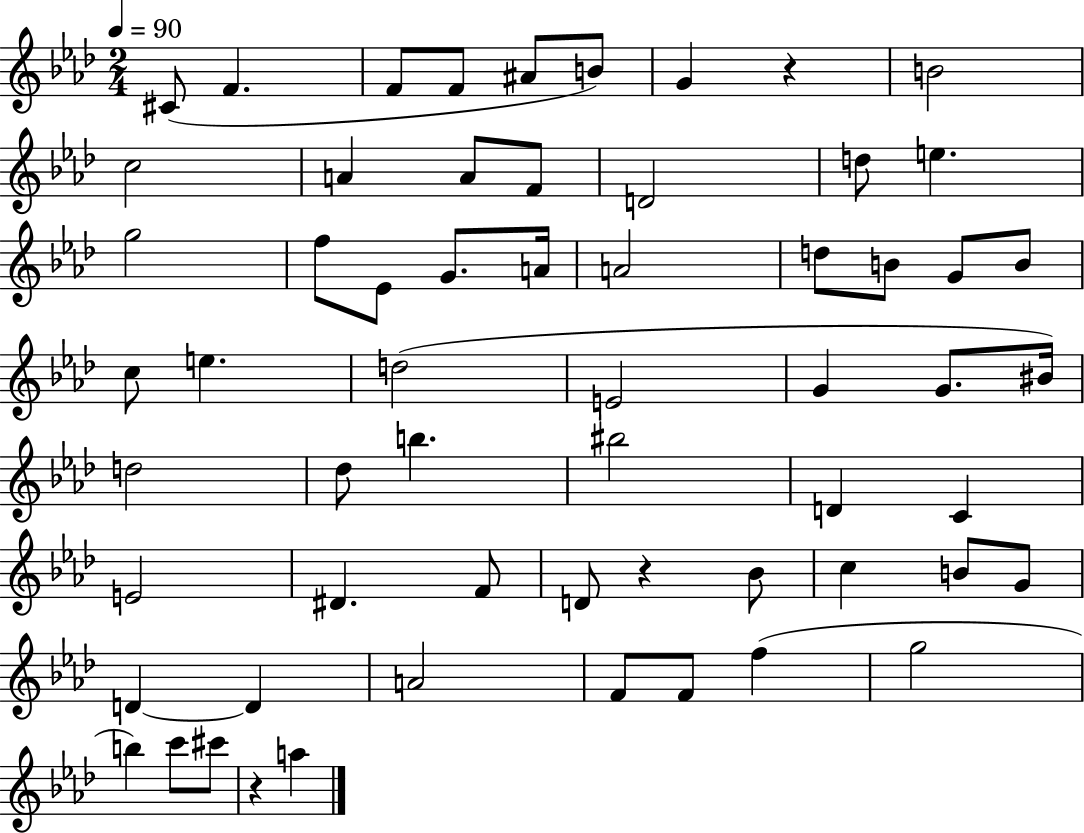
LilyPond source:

{
  \clef treble
  \numericTimeSignature
  \time 2/4
  \key aes \major
  \tempo 4 = 90
  cis'8( f'4. | f'8 f'8 ais'8 b'8) | g'4 r4 | b'2 | \break c''2 | a'4 a'8 f'8 | d'2 | d''8 e''4. | \break g''2 | f''8 ees'8 g'8. a'16 | a'2 | d''8 b'8 g'8 b'8 | \break c''8 e''4. | d''2( | e'2 | g'4 g'8. bis'16) | \break d''2 | des''8 b''4. | bis''2 | d'4 c'4 | \break e'2 | dis'4. f'8 | d'8 r4 bes'8 | c''4 b'8 g'8 | \break d'4~ d'4 | a'2 | f'8 f'8 f''4( | g''2 | \break b''4) c'''8 cis'''8 | r4 a''4 | \bar "|."
}